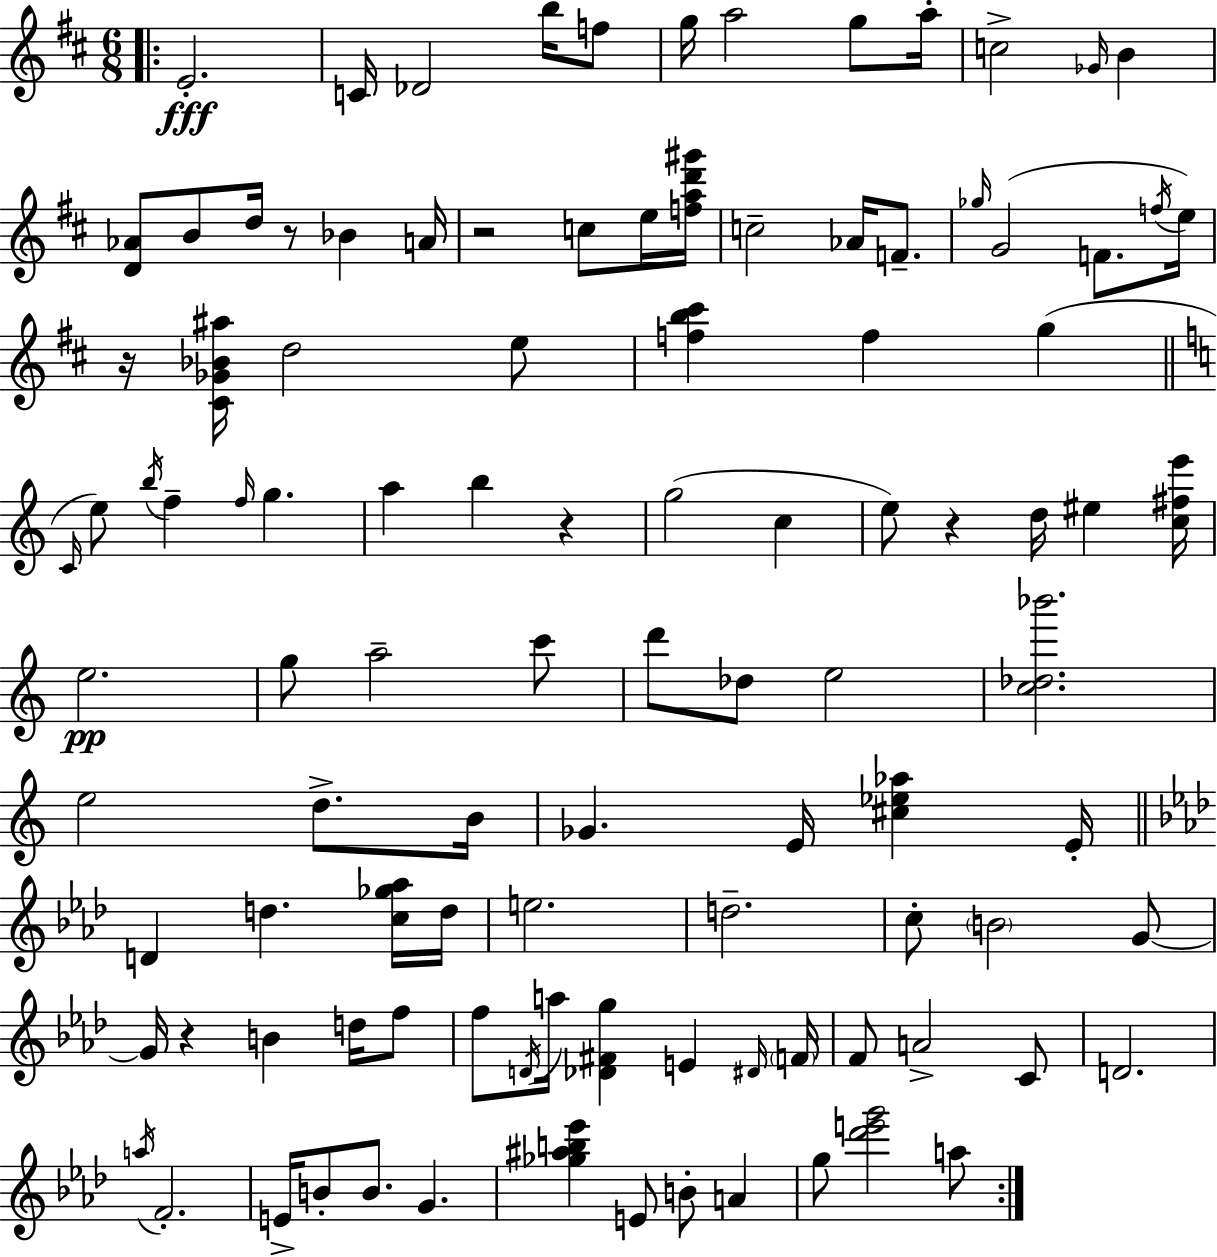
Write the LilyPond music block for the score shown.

{
  \clef treble
  \numericTimeSignature
  \time 6/8
  \key d \major
  \repeat volta 2 { \bar ".|:" e'2.-.\fff | c'16 des'2 b''16 f''8 | g''16 a''2 g''8 a''16-. | c''2-> \grace { ges'16 } b'4 | \break <d' aes'>8 b'8 d''16 r8 bes'4 a'16 | r2 c''8 e''16 <f'' a'' d''' gis'''>16 | c''2-- aes'16 f'8.-- | \grace { ges''16 } g'2( f'8. \acciaccatura { f''16 } e''16) | \break r16 <cis' ges' bes' ais''>16 d''2 e''8 | <f'' b'' cis'''>4 f''4 g''4( | \bar "||" \break \key c \major \grace { c'16 } e''8) \acciaccatura { b''16 } f''4-- \grace { f''16 } g''4. | a''4 b''4 r4 | g''2( c''4 | e''8) r4 d''16 eis''4 <c'' fis'' e'''>16 | \break e''2.\pp | g''8 a''2-- c'''8 | d'''8 des''8 e''2 | <c'' des'' bes'''>2. | \break e''2 d''8.-> b'16 | ges'4. e'16 <cis'' ees'' aes''>4 e'16-. | \bar "||" \break \key f \minor d'4 d''4. <c'' ges'' aes''>16 d''16 | e''2. | d''2.-- | c''8-. \parenthesize b'2 g'8~ | \break g'16 r4 b'4 d''16 f''8 | f''8 \acciaccatura { d'16 } a''16 <des' fis' g''>4 e'4 \grace { dis'16 } \parenthesize f'16 | f'8 a'2-> c'8 | d'2. | \break \acciaccatura { a''16 } f'2.-. | e'16-> b'8-. b'8. g'4. | <ges'' ais'' b'' ees'''>4 e'8 b'8-. a'4 | g''8 <des''' e''' g'''>2 a''8 | \break }
}